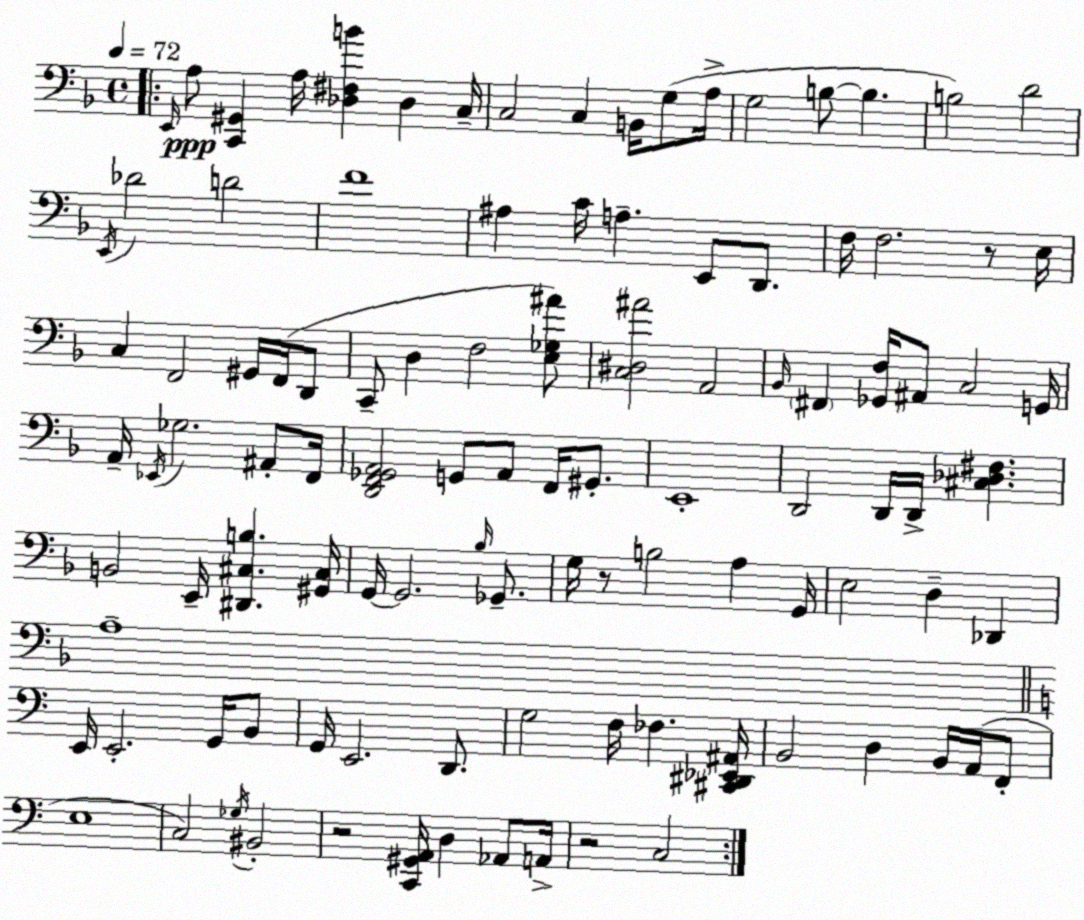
X:1
T:
M:C
L:1/8
Q:1/4=72
K:Dm clef=bass
|: {E,,/2} !ppp!A, [C,,^G,,]2 A,/2 [_D,^F,=B]2 _D,2 !tenuto!C,/2 | C,4 C,2 =B,,/2 (G, !accent!A,/2 | G,4 =B,- =B,3 | =B,4) D4 |
{/E,,/2} _D4 =D4 | F8 | ^A,2 C/2 !tenuto!=A,3 E,, D,,3/2 | F,/2 F,6 z E,/2 |
C,2 F,,4 ^G,,/2 (F,,/2 D,, | !tenuto!C,, D,2 F,4 [E,_G,^A]) | [C,^D,^A]4 =A,,4 | {B,,/2} ^F,,2 [_G,,=F,]/2 ^A,, C,4 =G,,/2 |
!tenuto!A,,/2 {/_E,,/2} _G,6 .^A,, F,,/2 | [D,,F,,_G,,A,,]4 =G,, A,, F,,/2 .^G,,3/2 | .E,,8 | D,,4 D,,/2 !accent!D,,/2 [^C,_D,^F,]3 |
=B,,4 !tenuto!E,,/2 [^D,,^C,=B,]3 [^G,,^C,]/2 | G,,/2- G,,6 {B,/2} !tenuto!_G,,3/2 | G,/2 z =B,4 A,2 G,,/2 | E,4 !tenuto!D,2 _D,,2 |
!tenuto!A,8 ||
K:C clef=bass
E,,/2 .E,,6 G,,/2 B,, | G,,/2 E,,6 D,,3/2 | G,4 F,/2 _F,3 [^C,,^D,,_E,,^A,,]/2 | B,,4 D,2 B,,/2 (A,,/2 .F,, |
E,8 | C,4) {/_G,/2} .^B,,4 | z4 [C,,^G,,A,,]/2 D,2 _A,, !accent!=A,,/2 | z4 C,4 :|